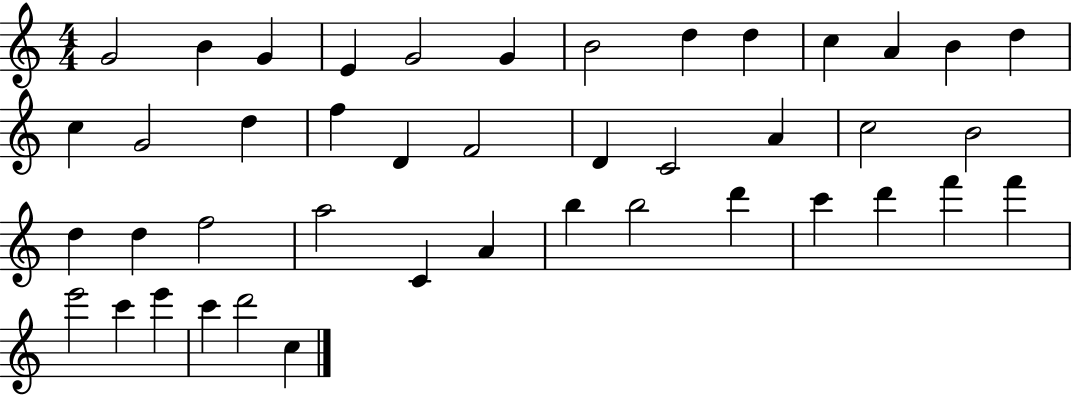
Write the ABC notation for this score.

X:1
T:
M:4/4
L:1/8
K:C
G4 B2 G2 | E2 G4 G2 | B4 d2 d2 | c2 A2 B2 d2 |
c2 G4 d2 | f2 D2 F4 | D2 C4 A2 | c4 B4 |
d2 d2 f4 | a4 C2 A2 | b2 b4 d'2 | c'2 d'2 f'2 f'2 |
e'4 c'2 e'2 | c'2 d'4 c2 |]